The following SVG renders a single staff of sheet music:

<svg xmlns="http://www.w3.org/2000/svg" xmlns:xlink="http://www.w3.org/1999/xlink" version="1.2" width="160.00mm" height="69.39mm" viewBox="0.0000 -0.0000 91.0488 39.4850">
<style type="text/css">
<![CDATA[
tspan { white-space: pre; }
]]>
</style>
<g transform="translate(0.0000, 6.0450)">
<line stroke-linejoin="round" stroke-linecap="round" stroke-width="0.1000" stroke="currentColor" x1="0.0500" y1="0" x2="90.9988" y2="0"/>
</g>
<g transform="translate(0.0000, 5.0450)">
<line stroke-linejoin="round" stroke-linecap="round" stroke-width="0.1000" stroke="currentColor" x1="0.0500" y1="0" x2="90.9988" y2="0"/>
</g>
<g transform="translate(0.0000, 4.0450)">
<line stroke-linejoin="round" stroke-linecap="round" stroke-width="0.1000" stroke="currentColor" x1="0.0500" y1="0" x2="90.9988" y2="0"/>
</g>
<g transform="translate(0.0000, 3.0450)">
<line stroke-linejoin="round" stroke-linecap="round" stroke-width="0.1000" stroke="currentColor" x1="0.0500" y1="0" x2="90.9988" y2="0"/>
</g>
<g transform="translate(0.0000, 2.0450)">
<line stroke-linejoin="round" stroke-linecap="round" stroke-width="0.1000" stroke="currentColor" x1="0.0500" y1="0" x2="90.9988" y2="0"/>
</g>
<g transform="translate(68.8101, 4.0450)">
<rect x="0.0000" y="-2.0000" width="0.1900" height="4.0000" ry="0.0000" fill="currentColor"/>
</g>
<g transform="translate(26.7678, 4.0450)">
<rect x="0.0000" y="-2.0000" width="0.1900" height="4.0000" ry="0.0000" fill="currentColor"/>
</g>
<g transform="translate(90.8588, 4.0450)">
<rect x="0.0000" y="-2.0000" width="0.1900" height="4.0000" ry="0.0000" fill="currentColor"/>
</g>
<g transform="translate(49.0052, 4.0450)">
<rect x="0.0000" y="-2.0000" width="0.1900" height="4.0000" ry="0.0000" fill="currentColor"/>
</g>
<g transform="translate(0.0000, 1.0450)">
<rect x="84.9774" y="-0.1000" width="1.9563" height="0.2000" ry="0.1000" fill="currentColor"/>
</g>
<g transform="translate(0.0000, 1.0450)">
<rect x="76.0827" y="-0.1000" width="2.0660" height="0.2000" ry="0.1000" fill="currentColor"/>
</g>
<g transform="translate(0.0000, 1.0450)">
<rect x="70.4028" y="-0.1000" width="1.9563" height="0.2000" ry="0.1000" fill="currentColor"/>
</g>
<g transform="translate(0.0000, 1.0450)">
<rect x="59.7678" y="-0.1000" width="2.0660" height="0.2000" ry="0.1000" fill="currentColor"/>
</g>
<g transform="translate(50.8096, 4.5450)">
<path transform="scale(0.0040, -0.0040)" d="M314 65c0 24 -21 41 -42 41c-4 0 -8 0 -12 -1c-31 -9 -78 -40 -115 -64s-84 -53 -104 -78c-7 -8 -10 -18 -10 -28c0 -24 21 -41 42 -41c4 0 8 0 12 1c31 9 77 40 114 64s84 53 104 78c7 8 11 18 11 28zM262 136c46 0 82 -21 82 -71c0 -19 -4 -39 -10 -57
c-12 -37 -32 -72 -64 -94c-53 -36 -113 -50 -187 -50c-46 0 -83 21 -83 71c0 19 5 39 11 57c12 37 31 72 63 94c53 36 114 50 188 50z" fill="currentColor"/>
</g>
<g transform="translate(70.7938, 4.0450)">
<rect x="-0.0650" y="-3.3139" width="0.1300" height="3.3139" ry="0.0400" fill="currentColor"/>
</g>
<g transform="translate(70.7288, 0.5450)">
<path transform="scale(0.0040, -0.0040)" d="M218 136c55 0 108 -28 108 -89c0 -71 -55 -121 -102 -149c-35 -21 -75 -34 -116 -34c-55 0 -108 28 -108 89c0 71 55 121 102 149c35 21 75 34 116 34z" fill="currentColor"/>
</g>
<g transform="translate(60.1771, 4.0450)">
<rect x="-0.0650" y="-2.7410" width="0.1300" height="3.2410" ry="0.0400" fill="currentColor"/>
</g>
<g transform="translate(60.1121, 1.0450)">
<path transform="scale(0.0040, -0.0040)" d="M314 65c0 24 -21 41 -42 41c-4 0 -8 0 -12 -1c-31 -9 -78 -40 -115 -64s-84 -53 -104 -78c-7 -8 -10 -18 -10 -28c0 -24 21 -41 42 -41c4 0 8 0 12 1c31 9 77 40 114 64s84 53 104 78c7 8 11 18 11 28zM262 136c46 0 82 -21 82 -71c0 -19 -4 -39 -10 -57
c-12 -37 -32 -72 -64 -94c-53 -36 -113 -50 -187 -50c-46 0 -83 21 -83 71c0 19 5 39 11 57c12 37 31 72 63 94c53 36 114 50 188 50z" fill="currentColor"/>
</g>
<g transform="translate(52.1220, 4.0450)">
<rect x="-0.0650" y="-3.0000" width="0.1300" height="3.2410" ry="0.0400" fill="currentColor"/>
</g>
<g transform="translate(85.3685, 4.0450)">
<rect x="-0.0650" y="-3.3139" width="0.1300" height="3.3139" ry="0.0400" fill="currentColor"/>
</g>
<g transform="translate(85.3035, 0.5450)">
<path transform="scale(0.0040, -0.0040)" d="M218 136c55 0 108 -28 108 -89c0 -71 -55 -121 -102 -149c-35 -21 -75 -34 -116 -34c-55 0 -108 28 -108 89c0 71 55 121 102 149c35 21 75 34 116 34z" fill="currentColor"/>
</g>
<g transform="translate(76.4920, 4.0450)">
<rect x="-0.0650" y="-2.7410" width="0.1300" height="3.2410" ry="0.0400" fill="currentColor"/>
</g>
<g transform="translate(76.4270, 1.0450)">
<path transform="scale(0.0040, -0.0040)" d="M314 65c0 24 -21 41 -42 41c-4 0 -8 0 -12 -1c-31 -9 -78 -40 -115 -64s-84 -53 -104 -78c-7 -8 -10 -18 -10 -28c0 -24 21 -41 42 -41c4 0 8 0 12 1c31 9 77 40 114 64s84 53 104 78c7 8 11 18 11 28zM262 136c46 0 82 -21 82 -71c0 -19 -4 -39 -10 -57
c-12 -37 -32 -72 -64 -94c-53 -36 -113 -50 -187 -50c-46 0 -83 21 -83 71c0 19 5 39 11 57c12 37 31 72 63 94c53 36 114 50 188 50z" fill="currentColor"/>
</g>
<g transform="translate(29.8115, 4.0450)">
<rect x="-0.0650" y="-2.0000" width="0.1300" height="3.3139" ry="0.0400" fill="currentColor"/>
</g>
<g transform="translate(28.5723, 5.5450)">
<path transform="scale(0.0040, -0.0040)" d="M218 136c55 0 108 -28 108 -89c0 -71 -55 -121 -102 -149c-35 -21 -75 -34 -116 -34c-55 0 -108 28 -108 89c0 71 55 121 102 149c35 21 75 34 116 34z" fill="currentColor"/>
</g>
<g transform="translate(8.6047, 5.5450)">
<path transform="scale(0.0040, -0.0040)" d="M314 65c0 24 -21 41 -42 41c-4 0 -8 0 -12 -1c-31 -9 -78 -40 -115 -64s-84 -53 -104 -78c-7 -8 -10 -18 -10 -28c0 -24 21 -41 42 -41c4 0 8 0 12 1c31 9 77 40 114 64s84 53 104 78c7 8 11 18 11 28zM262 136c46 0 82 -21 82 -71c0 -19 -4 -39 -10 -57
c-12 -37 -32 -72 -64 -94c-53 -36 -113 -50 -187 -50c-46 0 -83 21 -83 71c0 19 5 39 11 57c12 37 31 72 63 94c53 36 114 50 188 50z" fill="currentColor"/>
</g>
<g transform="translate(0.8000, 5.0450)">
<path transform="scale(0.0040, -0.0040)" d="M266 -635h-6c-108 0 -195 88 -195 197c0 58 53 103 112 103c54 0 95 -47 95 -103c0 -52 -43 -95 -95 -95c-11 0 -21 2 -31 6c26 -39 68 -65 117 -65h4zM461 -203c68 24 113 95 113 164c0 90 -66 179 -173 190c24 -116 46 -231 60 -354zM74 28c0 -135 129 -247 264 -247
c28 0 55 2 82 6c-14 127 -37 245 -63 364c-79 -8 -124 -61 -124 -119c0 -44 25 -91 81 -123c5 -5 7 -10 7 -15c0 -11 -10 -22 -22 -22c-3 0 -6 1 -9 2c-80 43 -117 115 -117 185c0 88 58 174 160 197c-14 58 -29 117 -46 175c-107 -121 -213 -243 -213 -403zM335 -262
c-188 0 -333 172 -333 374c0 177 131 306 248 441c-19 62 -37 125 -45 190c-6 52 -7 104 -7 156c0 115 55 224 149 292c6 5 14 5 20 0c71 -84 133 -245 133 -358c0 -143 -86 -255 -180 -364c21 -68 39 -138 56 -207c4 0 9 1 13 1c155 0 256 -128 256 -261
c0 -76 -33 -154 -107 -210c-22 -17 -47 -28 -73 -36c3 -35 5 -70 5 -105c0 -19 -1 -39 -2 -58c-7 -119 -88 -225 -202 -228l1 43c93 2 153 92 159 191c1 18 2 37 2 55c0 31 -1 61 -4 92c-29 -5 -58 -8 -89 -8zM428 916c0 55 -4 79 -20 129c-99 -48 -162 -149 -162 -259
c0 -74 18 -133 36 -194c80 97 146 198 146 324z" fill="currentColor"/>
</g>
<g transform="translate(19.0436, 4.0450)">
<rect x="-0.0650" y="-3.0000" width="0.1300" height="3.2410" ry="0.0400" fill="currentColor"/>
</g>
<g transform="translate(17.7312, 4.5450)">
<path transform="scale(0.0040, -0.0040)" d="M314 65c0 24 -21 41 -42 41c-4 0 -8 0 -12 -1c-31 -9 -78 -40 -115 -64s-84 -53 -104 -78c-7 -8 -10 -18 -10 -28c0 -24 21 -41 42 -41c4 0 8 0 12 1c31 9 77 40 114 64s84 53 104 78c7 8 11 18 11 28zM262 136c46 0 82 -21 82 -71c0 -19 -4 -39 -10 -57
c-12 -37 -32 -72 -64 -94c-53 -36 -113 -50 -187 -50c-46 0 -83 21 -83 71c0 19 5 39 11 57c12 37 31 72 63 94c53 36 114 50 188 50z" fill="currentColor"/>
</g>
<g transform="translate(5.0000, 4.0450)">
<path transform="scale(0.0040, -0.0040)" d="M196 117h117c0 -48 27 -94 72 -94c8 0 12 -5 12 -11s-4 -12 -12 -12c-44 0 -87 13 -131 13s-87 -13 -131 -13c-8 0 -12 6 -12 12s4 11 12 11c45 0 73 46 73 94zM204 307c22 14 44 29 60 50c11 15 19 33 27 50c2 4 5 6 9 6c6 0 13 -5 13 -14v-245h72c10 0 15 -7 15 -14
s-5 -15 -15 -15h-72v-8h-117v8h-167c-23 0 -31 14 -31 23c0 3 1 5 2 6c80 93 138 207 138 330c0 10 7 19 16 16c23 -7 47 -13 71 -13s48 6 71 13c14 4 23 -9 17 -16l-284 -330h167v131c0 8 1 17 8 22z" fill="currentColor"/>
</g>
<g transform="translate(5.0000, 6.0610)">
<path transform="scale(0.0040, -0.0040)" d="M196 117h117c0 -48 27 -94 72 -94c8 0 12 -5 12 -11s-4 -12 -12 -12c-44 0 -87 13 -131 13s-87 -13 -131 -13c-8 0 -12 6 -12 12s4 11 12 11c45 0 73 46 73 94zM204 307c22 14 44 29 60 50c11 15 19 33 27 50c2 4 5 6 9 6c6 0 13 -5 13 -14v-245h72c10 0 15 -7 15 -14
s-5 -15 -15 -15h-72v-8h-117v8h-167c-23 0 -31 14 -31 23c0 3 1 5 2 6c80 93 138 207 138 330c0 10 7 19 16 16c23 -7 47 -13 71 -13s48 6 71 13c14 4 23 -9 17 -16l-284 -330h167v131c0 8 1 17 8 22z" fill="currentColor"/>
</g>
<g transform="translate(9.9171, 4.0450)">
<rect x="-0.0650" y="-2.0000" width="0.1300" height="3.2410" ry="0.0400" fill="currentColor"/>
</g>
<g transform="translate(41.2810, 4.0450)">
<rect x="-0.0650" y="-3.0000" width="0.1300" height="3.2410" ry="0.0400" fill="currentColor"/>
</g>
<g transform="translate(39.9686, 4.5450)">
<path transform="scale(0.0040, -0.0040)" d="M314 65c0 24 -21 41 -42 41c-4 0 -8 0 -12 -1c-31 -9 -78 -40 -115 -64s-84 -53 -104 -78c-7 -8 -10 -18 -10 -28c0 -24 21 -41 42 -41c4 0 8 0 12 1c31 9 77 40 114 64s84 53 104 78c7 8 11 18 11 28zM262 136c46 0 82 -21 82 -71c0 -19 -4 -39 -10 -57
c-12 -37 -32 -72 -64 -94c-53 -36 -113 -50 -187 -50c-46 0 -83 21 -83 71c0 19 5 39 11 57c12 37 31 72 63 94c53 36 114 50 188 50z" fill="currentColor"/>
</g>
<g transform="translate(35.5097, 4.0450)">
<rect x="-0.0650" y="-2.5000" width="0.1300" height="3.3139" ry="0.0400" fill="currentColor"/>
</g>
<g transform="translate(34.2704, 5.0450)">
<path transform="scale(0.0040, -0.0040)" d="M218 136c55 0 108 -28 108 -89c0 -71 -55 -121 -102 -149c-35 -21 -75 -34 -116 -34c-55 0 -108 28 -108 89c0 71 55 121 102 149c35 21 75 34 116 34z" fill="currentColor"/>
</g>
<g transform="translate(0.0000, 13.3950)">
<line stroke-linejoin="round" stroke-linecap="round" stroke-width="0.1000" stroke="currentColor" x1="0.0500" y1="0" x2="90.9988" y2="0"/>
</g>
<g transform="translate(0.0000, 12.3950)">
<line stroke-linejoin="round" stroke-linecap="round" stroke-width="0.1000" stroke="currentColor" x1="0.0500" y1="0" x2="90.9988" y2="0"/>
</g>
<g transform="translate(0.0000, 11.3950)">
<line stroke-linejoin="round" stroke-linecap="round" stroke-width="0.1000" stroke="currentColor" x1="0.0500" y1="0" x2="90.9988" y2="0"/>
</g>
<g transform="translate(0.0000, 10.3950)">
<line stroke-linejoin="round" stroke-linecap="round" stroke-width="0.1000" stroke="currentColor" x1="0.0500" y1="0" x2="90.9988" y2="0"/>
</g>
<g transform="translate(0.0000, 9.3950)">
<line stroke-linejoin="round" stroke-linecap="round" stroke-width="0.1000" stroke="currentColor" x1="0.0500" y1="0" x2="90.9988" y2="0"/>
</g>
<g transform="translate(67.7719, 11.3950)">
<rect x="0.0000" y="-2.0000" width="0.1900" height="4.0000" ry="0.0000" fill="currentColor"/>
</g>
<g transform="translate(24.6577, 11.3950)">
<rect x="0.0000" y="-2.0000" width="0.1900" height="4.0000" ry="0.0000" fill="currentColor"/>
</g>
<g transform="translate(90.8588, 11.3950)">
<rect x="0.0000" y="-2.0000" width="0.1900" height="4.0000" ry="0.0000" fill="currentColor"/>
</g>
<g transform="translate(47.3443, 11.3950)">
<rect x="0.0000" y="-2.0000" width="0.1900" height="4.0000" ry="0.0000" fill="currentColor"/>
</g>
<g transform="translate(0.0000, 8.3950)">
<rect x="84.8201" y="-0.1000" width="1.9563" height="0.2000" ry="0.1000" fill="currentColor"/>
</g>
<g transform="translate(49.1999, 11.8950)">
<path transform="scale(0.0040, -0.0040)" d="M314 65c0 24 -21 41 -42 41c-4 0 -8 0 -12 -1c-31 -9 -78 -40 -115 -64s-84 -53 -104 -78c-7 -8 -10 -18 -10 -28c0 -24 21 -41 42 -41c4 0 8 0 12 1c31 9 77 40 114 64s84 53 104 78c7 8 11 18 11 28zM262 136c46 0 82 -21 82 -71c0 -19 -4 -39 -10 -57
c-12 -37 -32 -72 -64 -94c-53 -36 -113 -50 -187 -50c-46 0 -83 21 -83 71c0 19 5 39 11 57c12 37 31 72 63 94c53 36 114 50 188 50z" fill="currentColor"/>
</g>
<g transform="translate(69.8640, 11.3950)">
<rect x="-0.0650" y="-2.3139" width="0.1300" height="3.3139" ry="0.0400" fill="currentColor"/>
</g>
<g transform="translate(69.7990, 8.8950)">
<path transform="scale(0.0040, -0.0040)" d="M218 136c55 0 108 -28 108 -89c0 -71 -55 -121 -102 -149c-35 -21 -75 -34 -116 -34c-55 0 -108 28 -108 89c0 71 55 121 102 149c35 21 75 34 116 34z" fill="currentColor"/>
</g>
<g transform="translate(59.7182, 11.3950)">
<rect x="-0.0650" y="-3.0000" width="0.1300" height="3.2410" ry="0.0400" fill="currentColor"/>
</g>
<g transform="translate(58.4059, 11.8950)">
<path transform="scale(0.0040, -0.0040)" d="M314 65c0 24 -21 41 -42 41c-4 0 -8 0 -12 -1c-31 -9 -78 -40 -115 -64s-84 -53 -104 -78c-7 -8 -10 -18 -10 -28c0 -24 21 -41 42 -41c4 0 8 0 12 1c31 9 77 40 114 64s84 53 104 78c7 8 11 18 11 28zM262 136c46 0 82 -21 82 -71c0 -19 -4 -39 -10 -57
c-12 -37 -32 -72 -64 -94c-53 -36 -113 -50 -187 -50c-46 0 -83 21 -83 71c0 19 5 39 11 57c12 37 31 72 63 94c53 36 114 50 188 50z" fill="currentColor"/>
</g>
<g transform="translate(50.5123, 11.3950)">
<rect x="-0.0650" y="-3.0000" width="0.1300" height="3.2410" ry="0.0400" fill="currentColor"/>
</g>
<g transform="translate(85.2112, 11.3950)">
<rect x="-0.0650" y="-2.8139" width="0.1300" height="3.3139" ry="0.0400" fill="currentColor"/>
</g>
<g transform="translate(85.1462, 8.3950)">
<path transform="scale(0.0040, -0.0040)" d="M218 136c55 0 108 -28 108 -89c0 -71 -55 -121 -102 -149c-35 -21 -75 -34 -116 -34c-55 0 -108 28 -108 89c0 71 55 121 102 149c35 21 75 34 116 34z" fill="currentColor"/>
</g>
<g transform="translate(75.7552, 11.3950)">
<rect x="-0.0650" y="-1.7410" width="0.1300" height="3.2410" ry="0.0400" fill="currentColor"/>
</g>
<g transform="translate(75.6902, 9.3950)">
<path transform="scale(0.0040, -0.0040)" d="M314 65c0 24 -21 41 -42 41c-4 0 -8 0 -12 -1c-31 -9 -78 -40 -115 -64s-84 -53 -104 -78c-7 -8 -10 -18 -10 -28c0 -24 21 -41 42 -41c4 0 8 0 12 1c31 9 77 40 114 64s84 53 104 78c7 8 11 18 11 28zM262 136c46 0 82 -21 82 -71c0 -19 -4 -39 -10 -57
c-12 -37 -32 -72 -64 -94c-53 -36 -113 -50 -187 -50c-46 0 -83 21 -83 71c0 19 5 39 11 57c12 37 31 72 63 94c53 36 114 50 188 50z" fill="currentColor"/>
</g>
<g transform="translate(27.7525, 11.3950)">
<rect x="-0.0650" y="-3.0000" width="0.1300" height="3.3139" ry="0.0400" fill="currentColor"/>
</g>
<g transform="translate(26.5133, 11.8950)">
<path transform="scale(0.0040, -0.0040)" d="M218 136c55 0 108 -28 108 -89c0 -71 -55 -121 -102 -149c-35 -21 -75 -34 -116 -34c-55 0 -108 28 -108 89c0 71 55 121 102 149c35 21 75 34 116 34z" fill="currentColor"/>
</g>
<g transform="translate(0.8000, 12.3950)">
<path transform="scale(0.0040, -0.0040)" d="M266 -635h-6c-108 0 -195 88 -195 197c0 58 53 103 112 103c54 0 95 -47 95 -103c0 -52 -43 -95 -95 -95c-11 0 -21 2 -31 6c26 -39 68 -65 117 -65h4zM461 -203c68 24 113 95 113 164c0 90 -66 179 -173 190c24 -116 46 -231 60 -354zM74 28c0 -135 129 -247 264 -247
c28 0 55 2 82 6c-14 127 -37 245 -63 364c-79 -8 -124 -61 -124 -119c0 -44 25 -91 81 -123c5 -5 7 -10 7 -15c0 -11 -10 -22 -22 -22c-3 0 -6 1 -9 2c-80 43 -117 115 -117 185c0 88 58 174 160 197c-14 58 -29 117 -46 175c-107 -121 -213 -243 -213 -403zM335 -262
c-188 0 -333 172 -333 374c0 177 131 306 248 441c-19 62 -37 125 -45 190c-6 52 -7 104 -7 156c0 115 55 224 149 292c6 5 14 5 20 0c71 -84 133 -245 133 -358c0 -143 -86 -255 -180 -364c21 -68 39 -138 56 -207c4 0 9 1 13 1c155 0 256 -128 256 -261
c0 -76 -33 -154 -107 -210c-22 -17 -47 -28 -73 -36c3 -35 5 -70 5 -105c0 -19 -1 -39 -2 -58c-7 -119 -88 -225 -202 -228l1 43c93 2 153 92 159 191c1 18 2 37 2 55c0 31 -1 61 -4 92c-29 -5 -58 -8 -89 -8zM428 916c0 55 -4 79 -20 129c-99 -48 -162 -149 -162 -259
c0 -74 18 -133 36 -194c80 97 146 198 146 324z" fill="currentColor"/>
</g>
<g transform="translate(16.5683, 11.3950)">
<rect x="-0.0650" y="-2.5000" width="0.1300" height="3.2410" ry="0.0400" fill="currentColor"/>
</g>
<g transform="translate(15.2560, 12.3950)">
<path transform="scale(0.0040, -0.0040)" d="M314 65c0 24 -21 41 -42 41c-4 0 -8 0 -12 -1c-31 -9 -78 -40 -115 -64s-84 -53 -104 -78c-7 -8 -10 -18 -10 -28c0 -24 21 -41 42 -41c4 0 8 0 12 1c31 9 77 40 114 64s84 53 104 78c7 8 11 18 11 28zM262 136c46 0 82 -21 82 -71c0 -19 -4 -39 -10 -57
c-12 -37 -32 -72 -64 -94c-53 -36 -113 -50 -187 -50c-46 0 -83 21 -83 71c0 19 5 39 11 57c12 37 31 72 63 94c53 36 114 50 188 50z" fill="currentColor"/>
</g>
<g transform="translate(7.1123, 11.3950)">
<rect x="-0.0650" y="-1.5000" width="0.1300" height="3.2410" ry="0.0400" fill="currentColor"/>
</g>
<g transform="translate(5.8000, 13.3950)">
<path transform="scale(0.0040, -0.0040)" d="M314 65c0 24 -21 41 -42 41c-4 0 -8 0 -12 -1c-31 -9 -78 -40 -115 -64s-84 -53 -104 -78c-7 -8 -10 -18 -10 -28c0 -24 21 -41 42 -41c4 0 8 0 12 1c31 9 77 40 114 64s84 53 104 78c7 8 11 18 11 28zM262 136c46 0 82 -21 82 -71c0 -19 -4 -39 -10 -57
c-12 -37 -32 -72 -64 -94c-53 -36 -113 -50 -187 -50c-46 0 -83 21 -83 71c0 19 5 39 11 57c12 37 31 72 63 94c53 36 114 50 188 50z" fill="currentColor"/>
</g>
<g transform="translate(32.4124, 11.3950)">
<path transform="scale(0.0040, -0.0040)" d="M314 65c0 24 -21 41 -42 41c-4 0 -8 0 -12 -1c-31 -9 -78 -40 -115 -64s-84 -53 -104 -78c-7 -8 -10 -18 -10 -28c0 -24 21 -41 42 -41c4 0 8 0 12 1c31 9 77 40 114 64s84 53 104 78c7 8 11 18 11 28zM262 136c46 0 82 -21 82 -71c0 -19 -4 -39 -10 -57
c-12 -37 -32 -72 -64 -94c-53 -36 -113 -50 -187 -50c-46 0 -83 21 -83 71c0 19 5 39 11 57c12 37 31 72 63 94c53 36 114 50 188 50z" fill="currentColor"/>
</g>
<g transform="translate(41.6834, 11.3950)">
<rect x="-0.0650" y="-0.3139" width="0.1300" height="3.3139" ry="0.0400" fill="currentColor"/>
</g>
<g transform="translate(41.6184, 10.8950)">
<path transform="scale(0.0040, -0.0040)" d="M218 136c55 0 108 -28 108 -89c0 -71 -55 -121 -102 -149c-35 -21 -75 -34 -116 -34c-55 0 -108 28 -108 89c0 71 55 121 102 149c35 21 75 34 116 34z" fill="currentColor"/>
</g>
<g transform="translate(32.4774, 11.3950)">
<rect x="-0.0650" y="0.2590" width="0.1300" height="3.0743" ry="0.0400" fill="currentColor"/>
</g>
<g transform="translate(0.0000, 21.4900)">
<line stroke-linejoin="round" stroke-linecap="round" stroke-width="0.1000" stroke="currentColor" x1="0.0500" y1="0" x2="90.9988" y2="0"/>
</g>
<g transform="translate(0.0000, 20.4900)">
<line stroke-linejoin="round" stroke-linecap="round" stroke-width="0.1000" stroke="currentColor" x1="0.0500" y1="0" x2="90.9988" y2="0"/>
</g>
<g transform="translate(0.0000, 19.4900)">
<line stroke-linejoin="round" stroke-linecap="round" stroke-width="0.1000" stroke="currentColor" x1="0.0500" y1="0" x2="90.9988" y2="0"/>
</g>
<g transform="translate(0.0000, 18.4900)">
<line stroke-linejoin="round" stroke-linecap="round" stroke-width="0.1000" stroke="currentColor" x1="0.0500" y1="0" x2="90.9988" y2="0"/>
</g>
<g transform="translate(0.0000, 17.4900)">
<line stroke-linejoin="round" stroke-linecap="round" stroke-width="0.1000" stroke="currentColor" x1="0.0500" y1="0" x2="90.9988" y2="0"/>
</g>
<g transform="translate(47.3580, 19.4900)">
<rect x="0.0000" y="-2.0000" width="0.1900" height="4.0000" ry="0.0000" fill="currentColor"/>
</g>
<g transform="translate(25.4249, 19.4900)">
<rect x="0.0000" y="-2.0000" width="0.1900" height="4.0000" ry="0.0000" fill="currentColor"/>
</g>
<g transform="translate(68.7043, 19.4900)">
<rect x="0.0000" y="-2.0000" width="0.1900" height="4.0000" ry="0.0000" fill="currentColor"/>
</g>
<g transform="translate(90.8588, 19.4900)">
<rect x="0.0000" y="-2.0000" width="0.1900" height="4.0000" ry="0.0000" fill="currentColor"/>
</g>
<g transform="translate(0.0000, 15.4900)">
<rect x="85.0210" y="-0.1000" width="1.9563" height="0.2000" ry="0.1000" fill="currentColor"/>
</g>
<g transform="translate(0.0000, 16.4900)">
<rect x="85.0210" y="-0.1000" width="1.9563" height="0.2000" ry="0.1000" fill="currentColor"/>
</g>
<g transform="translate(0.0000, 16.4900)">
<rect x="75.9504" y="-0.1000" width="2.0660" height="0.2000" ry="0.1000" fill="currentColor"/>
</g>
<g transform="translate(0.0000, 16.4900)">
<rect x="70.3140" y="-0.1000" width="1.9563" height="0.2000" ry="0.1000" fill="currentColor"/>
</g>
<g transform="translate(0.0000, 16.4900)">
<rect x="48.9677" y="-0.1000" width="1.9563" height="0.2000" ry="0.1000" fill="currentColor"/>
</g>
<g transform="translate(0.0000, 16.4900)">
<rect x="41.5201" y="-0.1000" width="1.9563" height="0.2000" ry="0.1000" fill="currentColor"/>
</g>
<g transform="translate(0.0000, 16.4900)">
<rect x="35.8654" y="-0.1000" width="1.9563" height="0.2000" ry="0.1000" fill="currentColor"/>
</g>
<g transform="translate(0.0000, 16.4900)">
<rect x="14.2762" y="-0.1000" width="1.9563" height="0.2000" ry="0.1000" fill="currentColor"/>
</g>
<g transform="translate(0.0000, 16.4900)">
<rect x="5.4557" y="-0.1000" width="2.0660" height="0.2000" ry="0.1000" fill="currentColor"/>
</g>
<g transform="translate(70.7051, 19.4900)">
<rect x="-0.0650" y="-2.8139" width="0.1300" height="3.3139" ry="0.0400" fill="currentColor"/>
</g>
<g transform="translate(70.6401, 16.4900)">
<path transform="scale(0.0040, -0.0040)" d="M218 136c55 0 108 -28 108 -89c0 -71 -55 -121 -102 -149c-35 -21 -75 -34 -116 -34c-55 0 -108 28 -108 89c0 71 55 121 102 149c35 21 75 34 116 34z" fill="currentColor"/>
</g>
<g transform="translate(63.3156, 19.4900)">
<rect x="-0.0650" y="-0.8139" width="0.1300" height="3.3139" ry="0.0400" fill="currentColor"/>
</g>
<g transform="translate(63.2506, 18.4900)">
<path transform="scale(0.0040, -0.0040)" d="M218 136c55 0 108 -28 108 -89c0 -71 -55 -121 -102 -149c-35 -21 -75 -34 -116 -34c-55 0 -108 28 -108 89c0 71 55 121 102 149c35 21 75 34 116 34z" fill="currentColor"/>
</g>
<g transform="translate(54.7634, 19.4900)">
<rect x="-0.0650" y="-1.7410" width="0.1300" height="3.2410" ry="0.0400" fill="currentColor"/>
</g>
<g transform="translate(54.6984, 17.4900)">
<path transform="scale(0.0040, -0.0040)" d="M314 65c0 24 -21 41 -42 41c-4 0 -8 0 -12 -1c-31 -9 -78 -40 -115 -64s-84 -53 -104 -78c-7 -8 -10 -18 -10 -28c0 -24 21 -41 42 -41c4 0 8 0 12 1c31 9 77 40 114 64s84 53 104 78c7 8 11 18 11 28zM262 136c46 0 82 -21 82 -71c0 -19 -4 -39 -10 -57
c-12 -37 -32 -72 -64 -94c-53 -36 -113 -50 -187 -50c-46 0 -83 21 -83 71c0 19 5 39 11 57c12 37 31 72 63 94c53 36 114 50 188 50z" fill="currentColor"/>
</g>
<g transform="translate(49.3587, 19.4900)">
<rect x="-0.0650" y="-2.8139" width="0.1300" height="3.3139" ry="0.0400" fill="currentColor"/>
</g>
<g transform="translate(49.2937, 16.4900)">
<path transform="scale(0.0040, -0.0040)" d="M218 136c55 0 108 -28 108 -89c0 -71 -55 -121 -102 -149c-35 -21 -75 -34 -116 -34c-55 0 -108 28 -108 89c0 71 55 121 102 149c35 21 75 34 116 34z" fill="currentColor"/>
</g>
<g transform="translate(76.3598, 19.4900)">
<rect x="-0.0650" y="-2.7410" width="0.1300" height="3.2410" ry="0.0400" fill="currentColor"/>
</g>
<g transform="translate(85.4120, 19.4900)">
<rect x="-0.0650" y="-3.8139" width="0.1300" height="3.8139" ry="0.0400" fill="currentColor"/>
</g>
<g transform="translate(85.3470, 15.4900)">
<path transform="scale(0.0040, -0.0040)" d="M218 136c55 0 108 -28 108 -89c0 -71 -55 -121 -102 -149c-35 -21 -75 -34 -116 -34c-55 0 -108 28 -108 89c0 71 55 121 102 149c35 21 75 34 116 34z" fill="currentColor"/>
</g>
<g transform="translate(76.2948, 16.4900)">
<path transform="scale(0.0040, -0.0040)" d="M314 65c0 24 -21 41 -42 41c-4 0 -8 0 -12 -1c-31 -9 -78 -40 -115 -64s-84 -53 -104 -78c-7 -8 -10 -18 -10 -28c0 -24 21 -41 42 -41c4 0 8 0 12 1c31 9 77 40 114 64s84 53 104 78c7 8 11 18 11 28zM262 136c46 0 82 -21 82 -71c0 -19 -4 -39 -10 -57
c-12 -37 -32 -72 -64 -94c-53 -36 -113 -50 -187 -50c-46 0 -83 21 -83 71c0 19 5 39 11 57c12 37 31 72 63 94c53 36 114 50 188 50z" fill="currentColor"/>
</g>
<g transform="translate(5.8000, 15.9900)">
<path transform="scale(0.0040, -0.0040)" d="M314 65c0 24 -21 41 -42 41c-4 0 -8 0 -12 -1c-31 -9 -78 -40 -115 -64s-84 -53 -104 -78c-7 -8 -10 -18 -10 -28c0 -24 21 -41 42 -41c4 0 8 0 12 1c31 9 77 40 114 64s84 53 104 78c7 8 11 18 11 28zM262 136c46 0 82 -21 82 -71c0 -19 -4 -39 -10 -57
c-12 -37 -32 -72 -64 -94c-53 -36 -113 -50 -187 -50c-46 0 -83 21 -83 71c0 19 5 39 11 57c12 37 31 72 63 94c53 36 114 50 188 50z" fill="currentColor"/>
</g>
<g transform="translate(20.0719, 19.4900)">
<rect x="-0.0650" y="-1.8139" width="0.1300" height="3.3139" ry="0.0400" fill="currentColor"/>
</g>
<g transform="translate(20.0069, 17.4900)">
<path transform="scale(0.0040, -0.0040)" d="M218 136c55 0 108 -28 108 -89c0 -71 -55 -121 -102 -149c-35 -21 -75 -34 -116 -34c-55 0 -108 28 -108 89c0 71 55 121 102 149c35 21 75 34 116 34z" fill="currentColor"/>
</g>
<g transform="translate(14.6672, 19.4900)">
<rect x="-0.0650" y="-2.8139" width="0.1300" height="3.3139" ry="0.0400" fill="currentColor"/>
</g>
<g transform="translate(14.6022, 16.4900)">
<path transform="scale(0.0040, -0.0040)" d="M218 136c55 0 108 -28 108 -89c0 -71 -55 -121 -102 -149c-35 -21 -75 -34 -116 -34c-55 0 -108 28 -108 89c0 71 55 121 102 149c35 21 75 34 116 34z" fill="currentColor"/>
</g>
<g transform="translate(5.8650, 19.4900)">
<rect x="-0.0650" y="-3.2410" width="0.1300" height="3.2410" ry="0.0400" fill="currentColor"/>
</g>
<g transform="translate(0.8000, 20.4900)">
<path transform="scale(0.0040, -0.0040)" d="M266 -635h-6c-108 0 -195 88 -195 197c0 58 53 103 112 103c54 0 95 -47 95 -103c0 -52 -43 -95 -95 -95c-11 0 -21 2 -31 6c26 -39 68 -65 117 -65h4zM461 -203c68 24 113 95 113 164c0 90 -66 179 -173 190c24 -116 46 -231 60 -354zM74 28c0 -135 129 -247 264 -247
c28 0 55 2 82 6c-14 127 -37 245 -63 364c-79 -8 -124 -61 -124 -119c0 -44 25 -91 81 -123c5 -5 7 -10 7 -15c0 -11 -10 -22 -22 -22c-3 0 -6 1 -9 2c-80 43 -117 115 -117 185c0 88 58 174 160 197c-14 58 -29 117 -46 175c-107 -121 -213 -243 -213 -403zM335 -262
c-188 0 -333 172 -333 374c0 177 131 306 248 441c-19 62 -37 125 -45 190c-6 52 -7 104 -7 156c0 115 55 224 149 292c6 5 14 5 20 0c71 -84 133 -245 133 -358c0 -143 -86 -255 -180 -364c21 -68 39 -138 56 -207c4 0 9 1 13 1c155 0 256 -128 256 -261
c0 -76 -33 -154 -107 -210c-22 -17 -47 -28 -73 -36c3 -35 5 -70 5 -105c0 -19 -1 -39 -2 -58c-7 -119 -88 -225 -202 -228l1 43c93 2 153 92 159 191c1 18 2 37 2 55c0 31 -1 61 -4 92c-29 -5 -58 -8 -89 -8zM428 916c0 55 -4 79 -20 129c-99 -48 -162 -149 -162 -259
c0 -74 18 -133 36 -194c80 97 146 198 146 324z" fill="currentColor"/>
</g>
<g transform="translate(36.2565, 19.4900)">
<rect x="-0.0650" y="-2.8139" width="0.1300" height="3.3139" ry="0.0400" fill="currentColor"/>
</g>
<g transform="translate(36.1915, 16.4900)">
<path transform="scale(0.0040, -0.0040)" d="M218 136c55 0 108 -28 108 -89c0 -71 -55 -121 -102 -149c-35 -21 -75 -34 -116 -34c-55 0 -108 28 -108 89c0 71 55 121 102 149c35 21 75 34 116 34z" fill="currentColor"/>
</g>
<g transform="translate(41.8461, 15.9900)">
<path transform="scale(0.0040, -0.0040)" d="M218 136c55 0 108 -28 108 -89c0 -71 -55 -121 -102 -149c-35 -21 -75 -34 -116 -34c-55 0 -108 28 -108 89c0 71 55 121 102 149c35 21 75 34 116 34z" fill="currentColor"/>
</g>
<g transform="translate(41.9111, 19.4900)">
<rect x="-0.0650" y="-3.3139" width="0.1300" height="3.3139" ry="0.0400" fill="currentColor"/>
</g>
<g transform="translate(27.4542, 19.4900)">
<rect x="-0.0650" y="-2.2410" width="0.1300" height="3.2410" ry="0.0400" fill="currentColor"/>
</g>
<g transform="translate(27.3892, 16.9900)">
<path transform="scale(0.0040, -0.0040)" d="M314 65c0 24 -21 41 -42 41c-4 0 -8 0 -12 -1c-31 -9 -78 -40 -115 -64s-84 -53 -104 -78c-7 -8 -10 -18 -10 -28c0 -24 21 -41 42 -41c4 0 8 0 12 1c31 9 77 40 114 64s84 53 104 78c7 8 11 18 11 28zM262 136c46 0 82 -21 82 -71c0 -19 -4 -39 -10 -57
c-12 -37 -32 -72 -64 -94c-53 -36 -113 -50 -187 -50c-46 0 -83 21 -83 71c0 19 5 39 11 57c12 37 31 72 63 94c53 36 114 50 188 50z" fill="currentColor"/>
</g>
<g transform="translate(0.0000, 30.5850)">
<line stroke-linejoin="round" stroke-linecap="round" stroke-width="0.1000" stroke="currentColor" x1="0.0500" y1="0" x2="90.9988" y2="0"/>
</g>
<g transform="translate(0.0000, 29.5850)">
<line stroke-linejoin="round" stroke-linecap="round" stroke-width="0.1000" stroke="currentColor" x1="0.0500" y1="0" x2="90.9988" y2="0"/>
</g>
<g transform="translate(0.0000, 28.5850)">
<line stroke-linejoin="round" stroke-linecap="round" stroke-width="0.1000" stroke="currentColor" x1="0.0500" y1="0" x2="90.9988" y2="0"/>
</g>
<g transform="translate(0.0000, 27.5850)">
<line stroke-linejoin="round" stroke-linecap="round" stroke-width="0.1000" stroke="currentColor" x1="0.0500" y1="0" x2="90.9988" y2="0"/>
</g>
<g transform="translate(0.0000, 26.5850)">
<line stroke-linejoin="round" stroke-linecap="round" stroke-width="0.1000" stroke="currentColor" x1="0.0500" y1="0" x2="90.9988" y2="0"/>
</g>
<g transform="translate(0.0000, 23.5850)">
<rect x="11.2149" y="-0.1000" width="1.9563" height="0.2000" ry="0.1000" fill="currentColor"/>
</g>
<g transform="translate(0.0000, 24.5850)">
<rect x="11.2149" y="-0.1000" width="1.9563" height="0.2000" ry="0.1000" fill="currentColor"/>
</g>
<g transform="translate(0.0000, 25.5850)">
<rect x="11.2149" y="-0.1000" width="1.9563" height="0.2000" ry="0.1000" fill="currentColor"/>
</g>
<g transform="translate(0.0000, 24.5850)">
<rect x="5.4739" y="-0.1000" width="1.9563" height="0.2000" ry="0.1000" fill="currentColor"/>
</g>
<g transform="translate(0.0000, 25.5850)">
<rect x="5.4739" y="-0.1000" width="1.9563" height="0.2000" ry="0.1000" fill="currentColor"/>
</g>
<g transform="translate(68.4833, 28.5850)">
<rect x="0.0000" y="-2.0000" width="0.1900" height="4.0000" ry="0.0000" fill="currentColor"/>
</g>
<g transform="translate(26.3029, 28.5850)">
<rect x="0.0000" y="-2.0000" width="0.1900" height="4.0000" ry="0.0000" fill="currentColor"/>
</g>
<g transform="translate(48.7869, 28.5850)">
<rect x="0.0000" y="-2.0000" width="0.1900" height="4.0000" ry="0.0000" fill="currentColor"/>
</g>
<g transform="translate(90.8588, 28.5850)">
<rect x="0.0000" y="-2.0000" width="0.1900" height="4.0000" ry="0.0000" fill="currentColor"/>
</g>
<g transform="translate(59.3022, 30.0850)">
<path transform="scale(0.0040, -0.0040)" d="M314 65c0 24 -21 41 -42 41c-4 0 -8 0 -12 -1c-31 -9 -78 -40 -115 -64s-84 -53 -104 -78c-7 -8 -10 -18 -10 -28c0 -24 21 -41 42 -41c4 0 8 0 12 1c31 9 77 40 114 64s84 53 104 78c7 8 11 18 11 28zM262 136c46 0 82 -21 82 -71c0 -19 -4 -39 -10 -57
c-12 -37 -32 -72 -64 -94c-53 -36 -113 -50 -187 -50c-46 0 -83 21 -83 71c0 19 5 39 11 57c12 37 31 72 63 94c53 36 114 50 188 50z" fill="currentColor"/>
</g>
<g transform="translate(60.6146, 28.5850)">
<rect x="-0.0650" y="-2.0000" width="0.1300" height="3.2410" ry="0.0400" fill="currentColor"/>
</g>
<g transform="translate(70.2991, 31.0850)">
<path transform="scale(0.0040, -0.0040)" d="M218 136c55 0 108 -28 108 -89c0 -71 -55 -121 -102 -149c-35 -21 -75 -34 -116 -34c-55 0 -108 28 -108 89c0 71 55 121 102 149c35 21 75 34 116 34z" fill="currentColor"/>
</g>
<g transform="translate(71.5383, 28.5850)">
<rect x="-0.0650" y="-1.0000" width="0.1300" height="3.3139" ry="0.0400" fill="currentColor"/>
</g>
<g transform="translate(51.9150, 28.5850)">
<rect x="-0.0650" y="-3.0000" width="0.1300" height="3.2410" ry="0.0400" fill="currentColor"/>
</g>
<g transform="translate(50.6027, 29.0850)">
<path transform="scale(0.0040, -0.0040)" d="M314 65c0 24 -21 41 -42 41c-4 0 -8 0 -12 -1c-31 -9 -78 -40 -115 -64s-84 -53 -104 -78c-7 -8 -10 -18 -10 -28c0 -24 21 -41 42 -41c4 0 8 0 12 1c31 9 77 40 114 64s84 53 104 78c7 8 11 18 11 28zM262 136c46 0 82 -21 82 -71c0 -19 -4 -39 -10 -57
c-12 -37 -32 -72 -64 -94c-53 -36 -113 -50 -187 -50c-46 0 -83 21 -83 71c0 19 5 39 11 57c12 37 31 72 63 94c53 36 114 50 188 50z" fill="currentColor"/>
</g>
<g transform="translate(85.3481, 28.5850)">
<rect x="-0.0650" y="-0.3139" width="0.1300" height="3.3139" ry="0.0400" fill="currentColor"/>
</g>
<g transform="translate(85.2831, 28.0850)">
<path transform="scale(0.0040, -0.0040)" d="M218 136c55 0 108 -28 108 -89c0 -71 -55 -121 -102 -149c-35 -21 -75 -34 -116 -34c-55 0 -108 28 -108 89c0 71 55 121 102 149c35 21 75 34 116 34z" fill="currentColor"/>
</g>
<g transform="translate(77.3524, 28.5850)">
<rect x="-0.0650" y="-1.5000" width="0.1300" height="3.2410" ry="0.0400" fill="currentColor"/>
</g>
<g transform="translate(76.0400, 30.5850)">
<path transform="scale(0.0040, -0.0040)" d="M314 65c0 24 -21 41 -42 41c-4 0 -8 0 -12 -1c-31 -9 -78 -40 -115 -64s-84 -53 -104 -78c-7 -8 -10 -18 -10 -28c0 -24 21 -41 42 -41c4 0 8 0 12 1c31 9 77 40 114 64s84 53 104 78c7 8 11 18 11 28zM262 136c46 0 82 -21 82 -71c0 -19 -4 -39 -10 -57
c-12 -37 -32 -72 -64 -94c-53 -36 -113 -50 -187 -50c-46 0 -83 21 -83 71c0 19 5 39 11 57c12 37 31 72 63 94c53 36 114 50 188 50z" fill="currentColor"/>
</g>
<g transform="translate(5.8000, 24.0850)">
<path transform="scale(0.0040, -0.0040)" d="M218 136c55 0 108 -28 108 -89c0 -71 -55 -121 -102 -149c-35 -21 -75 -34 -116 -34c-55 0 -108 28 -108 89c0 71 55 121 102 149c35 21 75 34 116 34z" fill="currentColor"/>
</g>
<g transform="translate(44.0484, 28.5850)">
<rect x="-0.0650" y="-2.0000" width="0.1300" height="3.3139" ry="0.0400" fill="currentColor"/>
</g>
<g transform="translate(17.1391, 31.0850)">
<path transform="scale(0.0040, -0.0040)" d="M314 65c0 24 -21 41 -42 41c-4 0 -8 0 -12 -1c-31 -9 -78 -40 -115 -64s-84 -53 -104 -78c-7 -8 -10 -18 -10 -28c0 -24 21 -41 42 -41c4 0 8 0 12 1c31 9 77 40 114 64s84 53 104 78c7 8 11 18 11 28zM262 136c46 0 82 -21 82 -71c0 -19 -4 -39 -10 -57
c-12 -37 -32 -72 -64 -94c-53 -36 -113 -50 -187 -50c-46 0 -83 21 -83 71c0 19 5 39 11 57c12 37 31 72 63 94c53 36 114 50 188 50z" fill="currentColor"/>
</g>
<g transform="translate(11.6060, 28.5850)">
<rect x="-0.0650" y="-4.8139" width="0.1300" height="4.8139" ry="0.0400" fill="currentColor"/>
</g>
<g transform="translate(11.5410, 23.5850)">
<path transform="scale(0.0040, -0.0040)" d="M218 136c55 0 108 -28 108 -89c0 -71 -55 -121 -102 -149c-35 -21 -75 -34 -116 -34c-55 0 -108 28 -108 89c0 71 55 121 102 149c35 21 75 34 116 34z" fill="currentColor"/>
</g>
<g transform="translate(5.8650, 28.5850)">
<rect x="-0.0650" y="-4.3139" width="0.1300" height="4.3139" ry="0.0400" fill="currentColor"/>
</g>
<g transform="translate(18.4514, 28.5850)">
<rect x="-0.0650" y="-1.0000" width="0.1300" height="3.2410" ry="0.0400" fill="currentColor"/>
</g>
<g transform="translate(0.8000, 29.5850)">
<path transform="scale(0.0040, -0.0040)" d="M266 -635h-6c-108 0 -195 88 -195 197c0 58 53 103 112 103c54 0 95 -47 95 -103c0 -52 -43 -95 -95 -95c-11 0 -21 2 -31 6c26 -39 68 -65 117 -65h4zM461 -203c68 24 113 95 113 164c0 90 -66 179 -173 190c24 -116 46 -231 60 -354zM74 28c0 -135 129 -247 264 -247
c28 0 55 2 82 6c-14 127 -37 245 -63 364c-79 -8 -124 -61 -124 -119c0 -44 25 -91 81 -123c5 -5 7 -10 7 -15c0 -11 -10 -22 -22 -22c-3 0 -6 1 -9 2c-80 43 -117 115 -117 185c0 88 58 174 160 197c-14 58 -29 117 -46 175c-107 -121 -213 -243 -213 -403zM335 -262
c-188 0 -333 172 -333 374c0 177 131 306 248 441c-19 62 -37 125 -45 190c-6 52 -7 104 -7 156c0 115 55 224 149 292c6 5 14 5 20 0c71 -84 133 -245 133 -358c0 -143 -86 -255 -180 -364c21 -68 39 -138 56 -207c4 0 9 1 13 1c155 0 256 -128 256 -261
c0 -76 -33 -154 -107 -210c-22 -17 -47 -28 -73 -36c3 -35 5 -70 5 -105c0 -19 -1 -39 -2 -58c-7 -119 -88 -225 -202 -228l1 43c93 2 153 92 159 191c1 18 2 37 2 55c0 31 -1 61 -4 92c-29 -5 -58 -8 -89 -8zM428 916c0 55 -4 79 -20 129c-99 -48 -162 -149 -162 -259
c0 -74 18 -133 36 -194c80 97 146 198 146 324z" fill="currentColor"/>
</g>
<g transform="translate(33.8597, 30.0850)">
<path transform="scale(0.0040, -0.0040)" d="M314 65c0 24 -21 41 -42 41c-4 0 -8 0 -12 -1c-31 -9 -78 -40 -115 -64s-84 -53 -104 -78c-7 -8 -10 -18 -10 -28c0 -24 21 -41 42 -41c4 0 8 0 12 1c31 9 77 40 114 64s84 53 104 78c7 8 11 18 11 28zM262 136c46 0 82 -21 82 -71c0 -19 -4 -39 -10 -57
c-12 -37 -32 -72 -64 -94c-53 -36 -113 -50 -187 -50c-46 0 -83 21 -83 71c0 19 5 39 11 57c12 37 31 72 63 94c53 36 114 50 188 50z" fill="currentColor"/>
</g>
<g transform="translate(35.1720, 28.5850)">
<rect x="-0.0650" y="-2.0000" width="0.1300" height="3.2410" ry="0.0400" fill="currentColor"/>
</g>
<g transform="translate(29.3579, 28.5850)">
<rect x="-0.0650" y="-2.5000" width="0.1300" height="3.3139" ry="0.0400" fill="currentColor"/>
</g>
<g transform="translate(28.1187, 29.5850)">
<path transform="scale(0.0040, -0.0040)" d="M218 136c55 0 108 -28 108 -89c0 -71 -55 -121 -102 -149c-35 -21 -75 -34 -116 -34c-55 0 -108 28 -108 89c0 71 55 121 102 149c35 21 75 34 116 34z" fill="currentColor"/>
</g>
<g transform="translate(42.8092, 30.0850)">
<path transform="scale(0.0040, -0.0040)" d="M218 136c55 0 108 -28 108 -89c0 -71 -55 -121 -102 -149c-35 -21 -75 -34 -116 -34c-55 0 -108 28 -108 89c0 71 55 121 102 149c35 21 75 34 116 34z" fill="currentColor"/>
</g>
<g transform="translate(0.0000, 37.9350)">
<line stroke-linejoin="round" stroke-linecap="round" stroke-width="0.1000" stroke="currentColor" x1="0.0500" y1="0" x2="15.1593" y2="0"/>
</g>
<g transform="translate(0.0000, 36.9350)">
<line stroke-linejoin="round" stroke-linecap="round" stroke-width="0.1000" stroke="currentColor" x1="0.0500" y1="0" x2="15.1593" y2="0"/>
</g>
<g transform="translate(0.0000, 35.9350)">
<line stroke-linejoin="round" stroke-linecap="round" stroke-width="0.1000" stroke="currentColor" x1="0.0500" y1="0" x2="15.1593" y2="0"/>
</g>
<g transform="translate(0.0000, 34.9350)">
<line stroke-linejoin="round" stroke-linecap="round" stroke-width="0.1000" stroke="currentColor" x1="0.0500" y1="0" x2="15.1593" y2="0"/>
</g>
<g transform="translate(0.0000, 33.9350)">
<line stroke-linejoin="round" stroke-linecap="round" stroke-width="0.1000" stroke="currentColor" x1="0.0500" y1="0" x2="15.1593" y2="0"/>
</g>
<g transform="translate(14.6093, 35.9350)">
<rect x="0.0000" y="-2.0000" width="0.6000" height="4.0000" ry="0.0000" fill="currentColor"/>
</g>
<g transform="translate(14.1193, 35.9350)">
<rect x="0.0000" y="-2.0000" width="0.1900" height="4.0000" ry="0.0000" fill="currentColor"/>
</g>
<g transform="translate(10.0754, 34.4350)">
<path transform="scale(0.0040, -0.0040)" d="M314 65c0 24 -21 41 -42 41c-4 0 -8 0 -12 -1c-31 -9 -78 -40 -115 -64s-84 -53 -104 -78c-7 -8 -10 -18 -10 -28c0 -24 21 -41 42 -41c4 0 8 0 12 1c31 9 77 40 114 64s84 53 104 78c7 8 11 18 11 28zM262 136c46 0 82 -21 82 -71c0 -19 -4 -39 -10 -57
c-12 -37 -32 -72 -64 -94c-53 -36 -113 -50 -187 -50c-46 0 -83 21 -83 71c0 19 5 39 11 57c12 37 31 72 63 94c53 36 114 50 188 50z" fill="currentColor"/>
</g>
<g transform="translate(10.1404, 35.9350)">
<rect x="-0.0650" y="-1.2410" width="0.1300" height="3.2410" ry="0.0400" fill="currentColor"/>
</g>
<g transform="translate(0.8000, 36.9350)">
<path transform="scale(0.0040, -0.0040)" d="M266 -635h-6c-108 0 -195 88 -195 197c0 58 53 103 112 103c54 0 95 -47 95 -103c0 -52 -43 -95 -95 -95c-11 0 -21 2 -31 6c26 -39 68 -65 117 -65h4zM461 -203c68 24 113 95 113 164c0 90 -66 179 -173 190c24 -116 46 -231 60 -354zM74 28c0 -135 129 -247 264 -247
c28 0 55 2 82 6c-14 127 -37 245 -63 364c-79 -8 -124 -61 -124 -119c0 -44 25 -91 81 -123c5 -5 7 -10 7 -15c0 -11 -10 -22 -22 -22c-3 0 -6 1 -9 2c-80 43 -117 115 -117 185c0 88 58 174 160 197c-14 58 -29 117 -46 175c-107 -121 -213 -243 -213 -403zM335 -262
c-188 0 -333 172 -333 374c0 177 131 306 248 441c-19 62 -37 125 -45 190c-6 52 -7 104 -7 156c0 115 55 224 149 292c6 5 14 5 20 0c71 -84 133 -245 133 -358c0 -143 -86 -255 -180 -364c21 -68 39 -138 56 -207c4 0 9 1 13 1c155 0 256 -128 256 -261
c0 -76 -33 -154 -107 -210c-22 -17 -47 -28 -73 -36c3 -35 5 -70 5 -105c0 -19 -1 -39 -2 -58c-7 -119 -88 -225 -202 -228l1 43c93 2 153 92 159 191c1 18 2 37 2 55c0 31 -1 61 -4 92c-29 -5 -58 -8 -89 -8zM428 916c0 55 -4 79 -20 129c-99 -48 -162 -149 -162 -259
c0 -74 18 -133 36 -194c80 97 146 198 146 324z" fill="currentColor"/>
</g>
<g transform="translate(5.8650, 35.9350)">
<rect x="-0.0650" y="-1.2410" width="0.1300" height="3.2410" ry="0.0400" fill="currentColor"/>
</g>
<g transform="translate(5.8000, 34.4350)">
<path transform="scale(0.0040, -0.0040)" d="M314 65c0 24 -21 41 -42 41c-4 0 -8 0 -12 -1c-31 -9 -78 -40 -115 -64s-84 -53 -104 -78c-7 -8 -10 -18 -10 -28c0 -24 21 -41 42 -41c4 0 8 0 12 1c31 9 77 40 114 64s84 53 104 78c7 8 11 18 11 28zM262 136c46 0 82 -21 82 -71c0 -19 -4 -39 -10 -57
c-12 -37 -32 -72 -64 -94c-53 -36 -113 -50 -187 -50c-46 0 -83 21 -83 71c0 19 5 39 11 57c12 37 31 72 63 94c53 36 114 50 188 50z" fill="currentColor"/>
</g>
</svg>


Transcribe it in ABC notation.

X:1
T:
M:4/4
L:1/8
K:C
F4 A4 | F2 G2 A4 | A4 a4 | b2 a4 b2 |
E4 G4 | A2 B4 c2 | A4 A4 | g2 f4 a2 |
b4 a2 f2 | g4 a2 b2 | a2 f4 d2 | a2 a4 c'2 |
d'2 e'2 D4 | G2 F4 F2 | A4 F4 | D2 E4 c2 |
e4 e4 |]